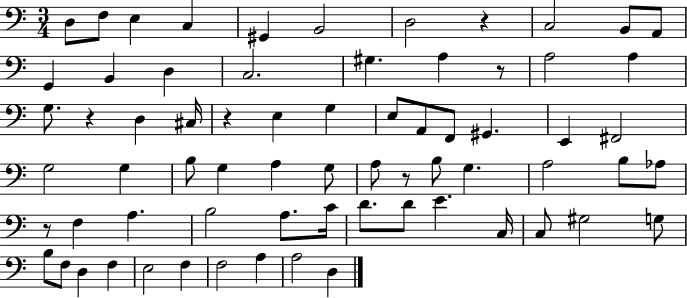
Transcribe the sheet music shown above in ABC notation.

X:1
T:
M:3/4
L:1/8
K:C clef=bass
D, F, E,2 C,2 | ^G,,2 B,,4 | D,4 z2 | C,4 B,, A,, |
G,,2 B,,2 D,2 | C,6 | ^G,3 A,2 z | A,4 A,2 |
G,3/2 z2 D,2 ^C,/2 | z2 E,2 G,2 | E, A,, F,, ^G,,3 | E,,2 ^F,,4 |
G,4 G,2 | B, G,2 A,2 G, | A, z B, G,3 | A,4 B, _A, |
z F,2 A,3 | B,4 A,3/2 C/2 | D3/2 D E3 C,/2 | C, ^G,4 =G, |
B, F, D,2 F,2 | E,4 F,2 | F,4 A,2 | A,4 D,2 |]